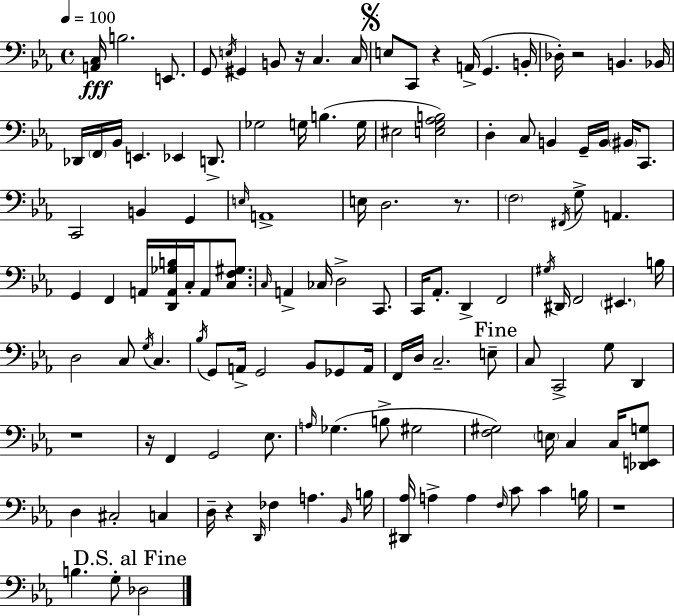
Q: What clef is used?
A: bass